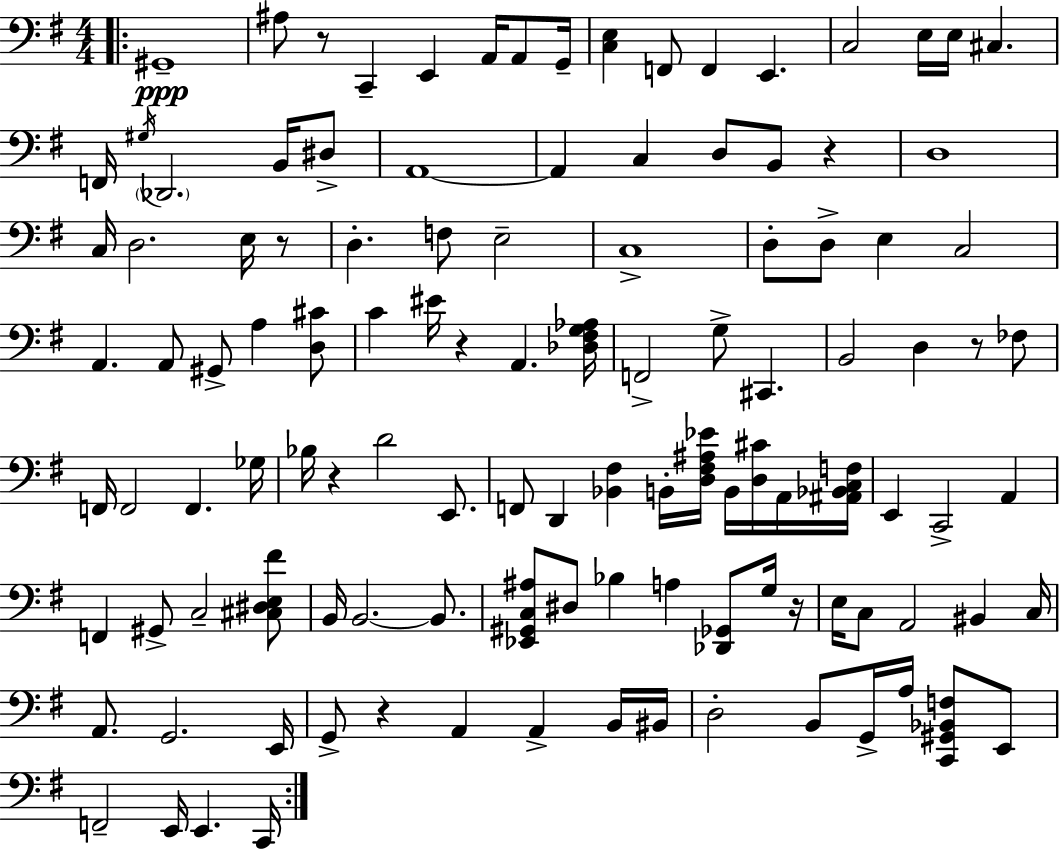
{
  \clef bass
  \numericTimeSignature
  \time 4/4
  \key g \major
  \repeat volta 2 { \bar ".|:" gis,1--\ppp | ais8 r8 c,4-- e,4 a,16 a,8 g,16-- | <c e>4 f,8 f,4 e,4. | c2 e16 e16 cis4. | \break f,16 \acciaccatura { gis16 } \parenthesize des,2. b,16 dis8-> | a,1~ | a,4 c4 d8 b,8 r4 | d1 | \break c16 d2. e16 r8 | d4.-. f8 e2-- | c1-> | d8-. d8-> e4 c2 | \break a,4. a,8 gis,8-> a4 <d cis'>8 | c'4 eis'16 r4 a,4. <des fis g aes>16 | f,2-> g8-> cis,4. | b,2 d4 r8 fes8 | \break f,16 f,2 f,4. ges16 | bes16 r4 d'2 e,8. | f,8 d,4 <bes, fis>4 b,16-. <d fis ais ees'>16 b,16 <d cis'>16 a,16 <ais, bes, c f>16 | e,4 c,2-> a,4 | \break f,4 gis,8-> c2-- <cis dis e fis'>8 | b,16 b,2.~ b,8. | <ees, gis, c ais>8 dis8 bes4 a4 <des, ges,>8 g16 r16 | e16 c8 a,2 bis,4 c16 | \break a,8. g,2. e,16 | g,8-> r4 a,4 a,4-> b,16 bis,16 | d2-. b,8 g,16-> a16 <c, gis, bes, f>8 e,8 | f,2-- e,16 e,4. c,16 | \break }
}